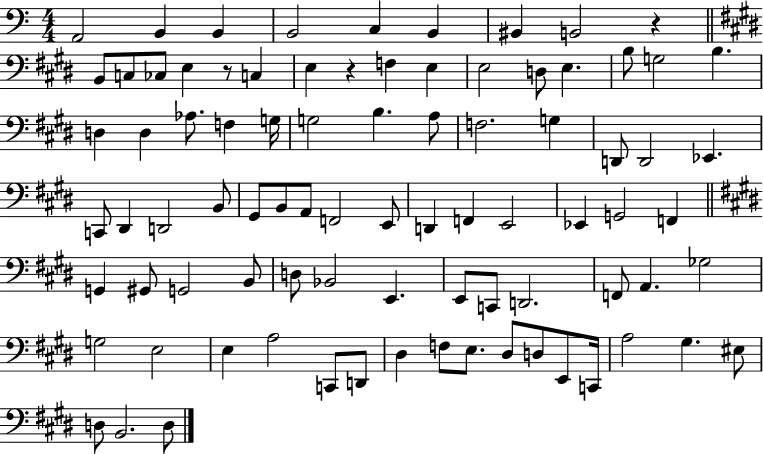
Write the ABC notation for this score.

X:1
T:
M:4/4
L:1/8
K:C clef=bass
A,,4 B,,2 B,,2 | B,,4 C,2 B,,2 | ^B,,2 =B,,4 z2 ||
K:E clef=bass
B,, =C, _C, E,2 z =C,2 | E,2 z2 =F,2 E,2 | E,4 =D, E,3 | B, =G,4 B,3 |
=D,2 =D,2 _A,3/2 =F,2 =G,/2 | =G,4 B,3 A, | =F,6 =G,2 | =D,, =D,,4 _E,,3 |
=C,, D,,2 =D,,4 B,, | G,, B,, A,, =F,,4 E,, | =D,,2 =F,,2 E,,4 | _E,,2 =G,,4 =F,,2 ||
K:E clef=bass
=G,,2 ^G,, =G,,4 B,, | =D, _B,,4 E,,3 | E,, =C,, =D,,6 | =F,, A,,3 _G,4 |
=G,4 E,4 | E,2 A,4 =C,, =D,, | D,2 =F, E,3/2 D, =D, E,, =C,,/2 | A,4 G,3 ^E, |
=D, B,,6 =D, |]